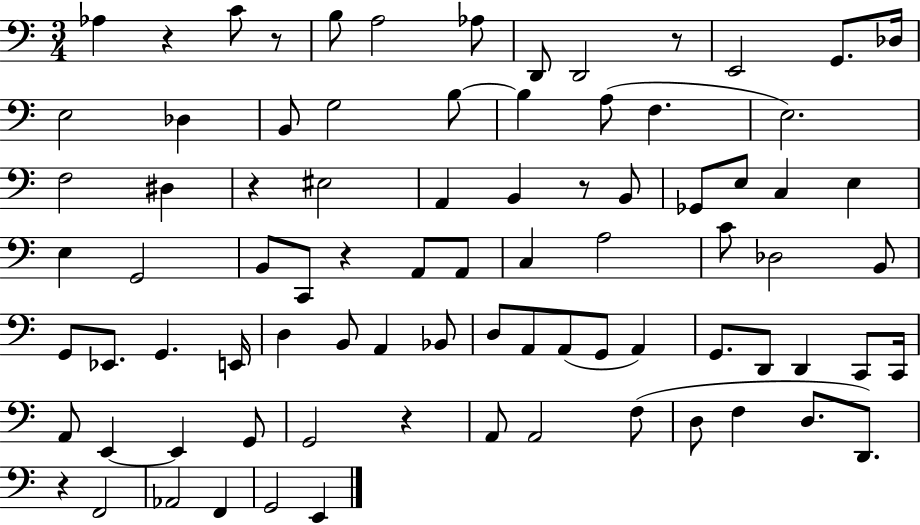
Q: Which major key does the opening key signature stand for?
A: C major